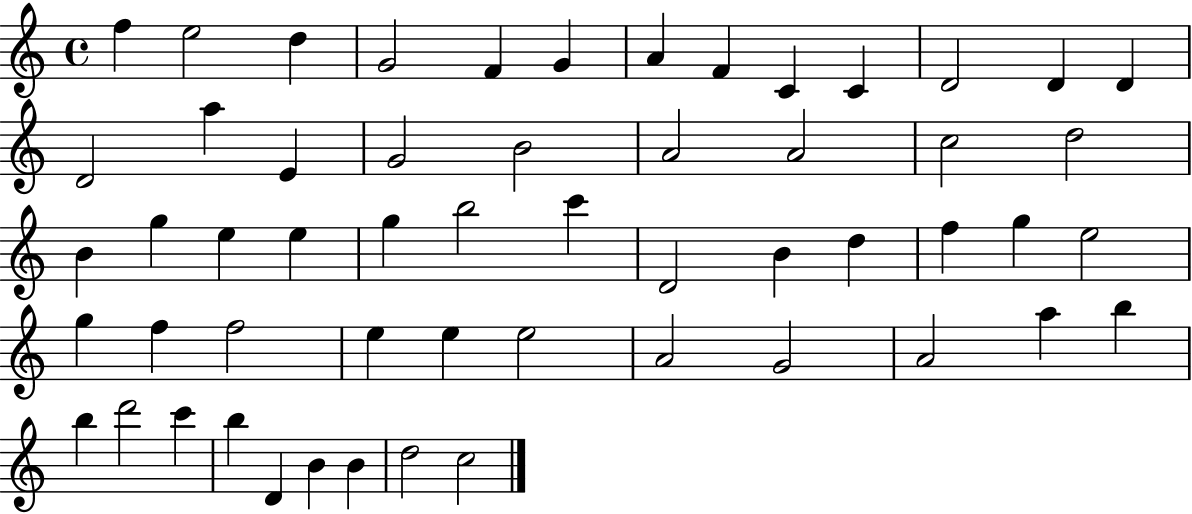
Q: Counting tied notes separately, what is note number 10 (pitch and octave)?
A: C4